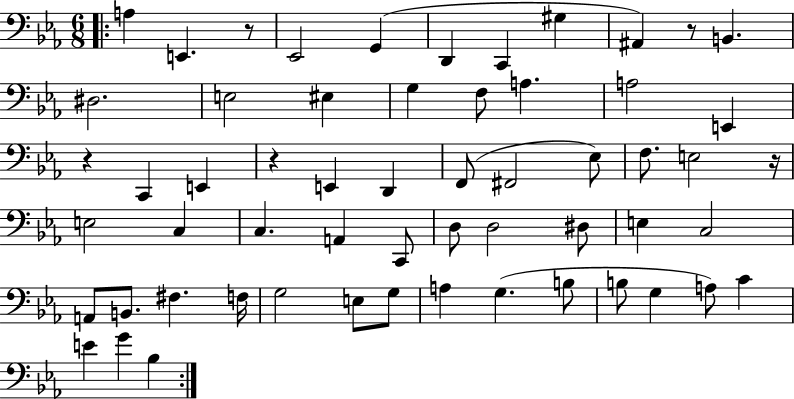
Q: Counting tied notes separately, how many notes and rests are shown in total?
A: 58